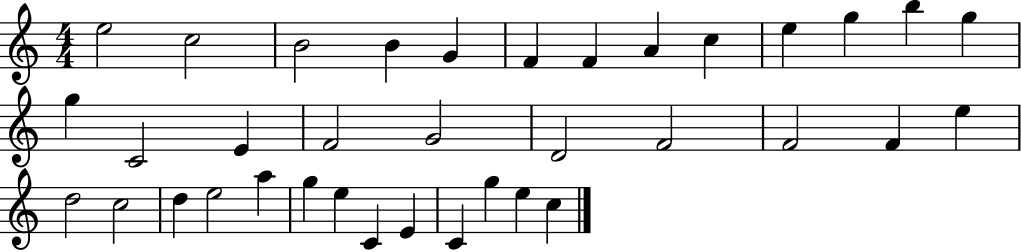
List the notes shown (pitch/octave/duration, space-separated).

E5/h C5/h B4/h B4/q G4/q F4/q F4/q A4/q C5/q E5/q G5/q B5/q G5/q G5/q C4/h E4/q F4/h G4/h D4/h F4/h F4/h F4/q E5/q D5/h C5/h D5/q E5/h A5/q G5/q E5/q C4/q E4/q C4/q G5/q E5/q C5/q